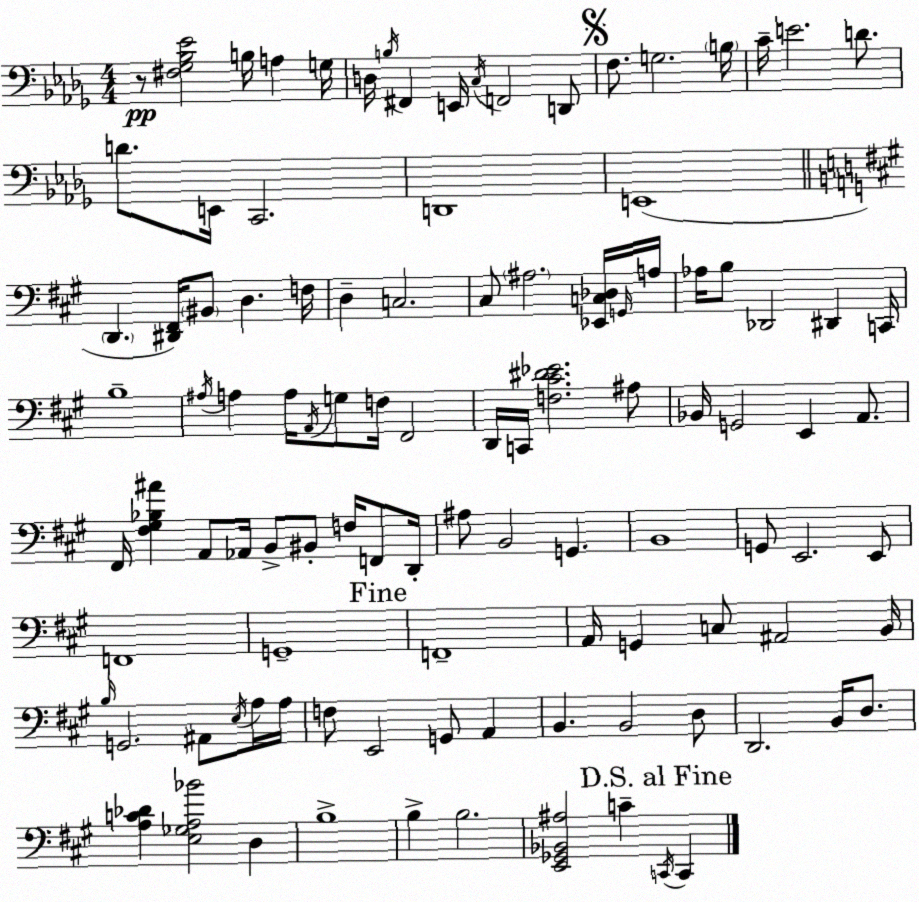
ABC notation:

X:1
T:
M:4/4
L:1/8
K:Bbm clef=bass
!pp!z [^F,G,B,E]4 =B,/2 =A,2 =G,/2 | =D,/2 {/=B,/2} ^F,,2 =E,,/2 {/C,/2} =F,,4 =D,, !segno!| F,3/2 =G,6 =B,/2 | !tenuto!C/2 =E6 =D3/2 |
=D3/2 =E,,/2 C,,6 | =D,,8 | (=E,,8 ||
K:A clef=bass
D,,3 [^D,,F,,]/2) ^B,, =D,3 =F,/2 | !tenuto!D,2 =C,6 | C, ^A,6 [_E,,=C,_D,]/2 {=G,,/2} =A,/2 | _A,/2 B, _D,,4 ^D,,2 =C,,/2 |
!tenuto!B,8 | {/^A,/2} =A,2 =A,/2 {/=A,,/2} =G, =F,/2 ^F,,4 | D,,/2 =C,,/2 [=F,^C^D_E]6 ^A, | _B,,/2 =G,,4 E,,2 A,,3/2 |
F,,/2 [F,G,_B,^A]2 =A,, _A,,/2 !accent!=B,, .^B,, =F,/2 =F,, .D,,/2 | ^A, B,,4 =G,,3 | B,,8 | =G,, E,,6 E,, |
=F,,8 | !tenuto!=G,,8 "^Fine"| !tenuto!=F,,8 | A,,/2 =G,,2 =C, ^A,,4 B,,/2 |
{B,/2} =G,,6 ^A,, {/E,/2} =A,/2 =A,/2 | =F, E,,4 =G,, A,,2 | B,,3 B,,4 D, | D,,6 B,,/2 D,3/2 |
[A,=C_D]2 [E,_G,A,_B]4 =D,2 | !accent!B,8 | !accent!B,2 B,6 | [E,,_G,,_B,,^A,]4 !tenuto!=C2 {/=C,,/2} =C,,2 "^D.S. al Fine"|]